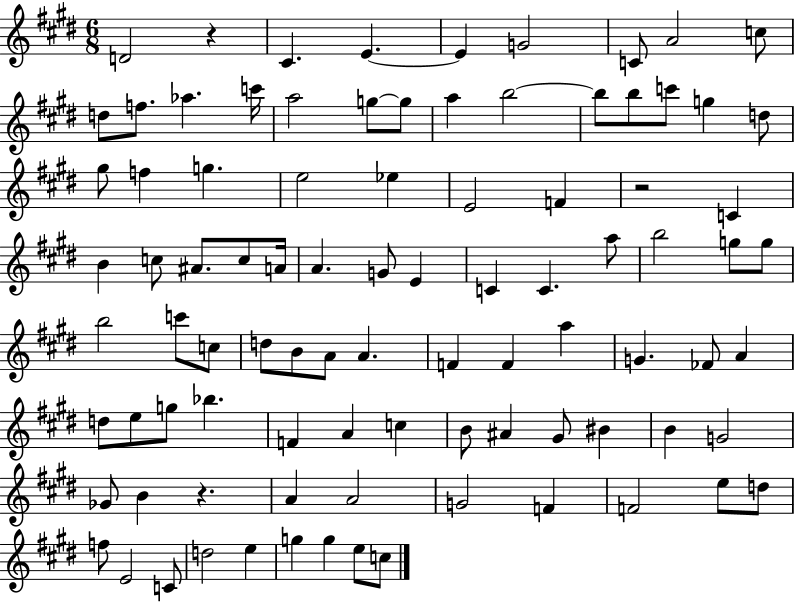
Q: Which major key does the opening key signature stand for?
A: E major